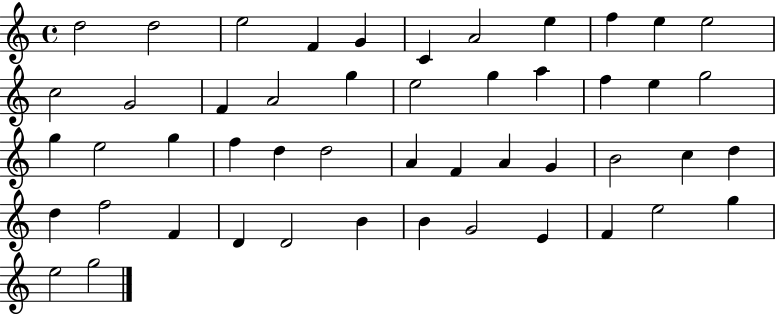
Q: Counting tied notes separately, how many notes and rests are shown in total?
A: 49